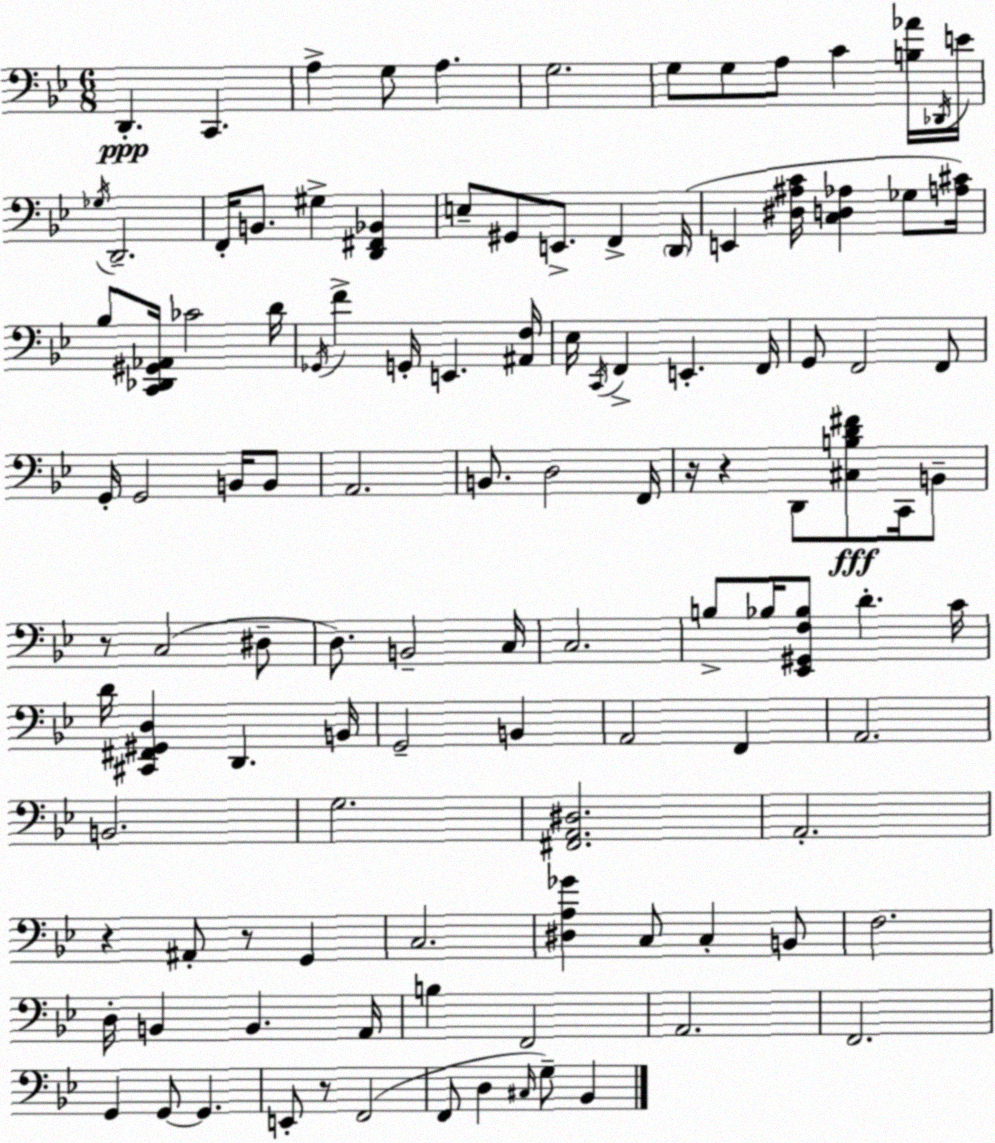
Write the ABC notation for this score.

X:1
T:
M:6/8
L:1/8
K:Gm clef=bass
!ppp!.D,,3 C,,3 | !accent!A,2 G, A,3 | G,6 | G, G, A, C2 [=B,_A]/2 {/_D,,/2} =E/2 |
{/_G,/2} !tenuto!D,,6 | .F,,/2 =B,,3/2 !accent!^G,2 [D,,^F,,_B,,]2 | !tenuto!=E, ^G,, !accent!=E,,3/2 !accent!F,,2 (D,,/2 | =E,,2 [^D,^A,C]/2 [C,=D,_A,]2 _G, [=A,^C]/2) |
B, [C,,_D,,^G,,_A,,]/2 _C4 =D/2 | {/_G,,/2} !accent!F2 .=G,,/2 =E,,3 [^A,,F,]/2 | E,/2 {/C,,/2} !accent!F,,2 .=E,,3 F,,/2 | G,, F,,4 F,, |
.G,,/2 G,,4 =B,,/2 =B,, | A,,6 | =B,,3/2 D,4 F,,/2 | z/2 z2 D,, !fff![^C,=B,D^F] =C,,/2 !tenuto!=B,, |
z (C,4 !tenuto!^D, | D,3/2) !tenuto!=B,,4 C,/2 | C,6 | !accent!=B, _B,/2 [E,,^G,,F,_B,] .D3 C/2 |
D/2 [^C,,^F,,^G,,D,]2 D,,3 =B,,/2 | !tenuto!G,,4 =B,,2 | A,,4 F,,2 | A,,6 |
=B,,6 | G,6 | [^F,,A,,^D,]6 | .A,,6 |
z2 .^A,, z G,,2 | C,6 | [^D,A,_G]2 C, .C,2 =B,, | F,6 |
.D,/2 =B,,2 =B,,3 A,,/2 | =B,2 F,,4 | A,,6 | F,,6 |
G,,2 G,,- G,,3 | .=E,, z (F,,4 | F,, D,2 {^C,/2} !tenuto!G,) B,,2 |]